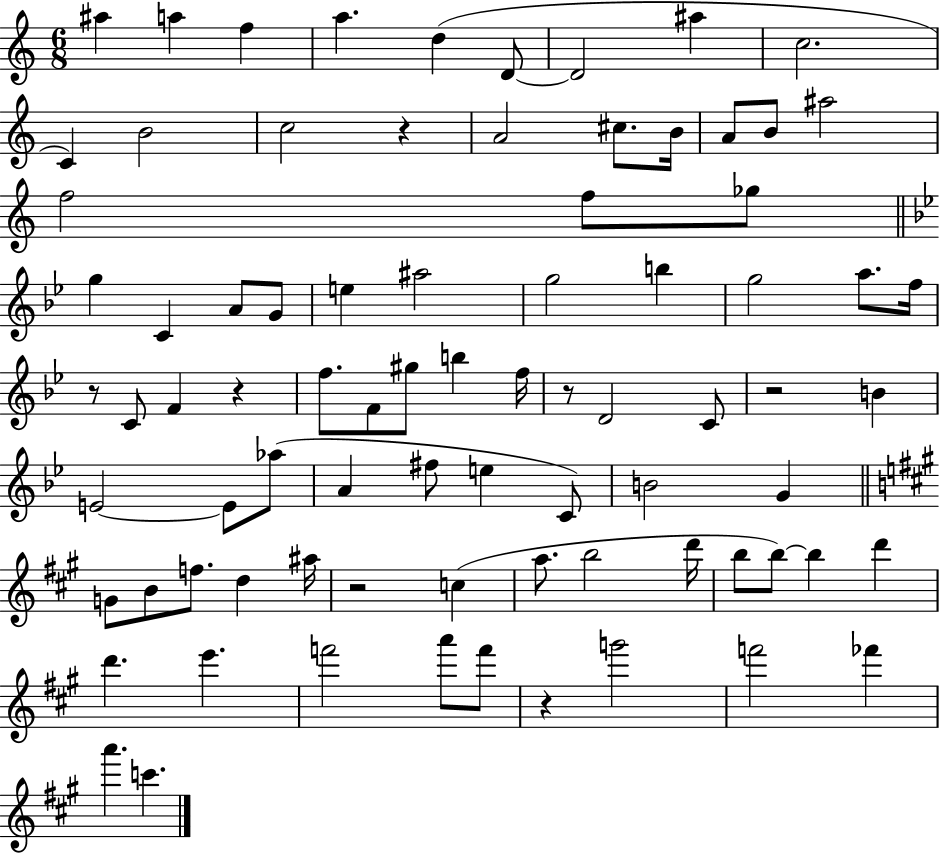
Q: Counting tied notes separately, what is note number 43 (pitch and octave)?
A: E4